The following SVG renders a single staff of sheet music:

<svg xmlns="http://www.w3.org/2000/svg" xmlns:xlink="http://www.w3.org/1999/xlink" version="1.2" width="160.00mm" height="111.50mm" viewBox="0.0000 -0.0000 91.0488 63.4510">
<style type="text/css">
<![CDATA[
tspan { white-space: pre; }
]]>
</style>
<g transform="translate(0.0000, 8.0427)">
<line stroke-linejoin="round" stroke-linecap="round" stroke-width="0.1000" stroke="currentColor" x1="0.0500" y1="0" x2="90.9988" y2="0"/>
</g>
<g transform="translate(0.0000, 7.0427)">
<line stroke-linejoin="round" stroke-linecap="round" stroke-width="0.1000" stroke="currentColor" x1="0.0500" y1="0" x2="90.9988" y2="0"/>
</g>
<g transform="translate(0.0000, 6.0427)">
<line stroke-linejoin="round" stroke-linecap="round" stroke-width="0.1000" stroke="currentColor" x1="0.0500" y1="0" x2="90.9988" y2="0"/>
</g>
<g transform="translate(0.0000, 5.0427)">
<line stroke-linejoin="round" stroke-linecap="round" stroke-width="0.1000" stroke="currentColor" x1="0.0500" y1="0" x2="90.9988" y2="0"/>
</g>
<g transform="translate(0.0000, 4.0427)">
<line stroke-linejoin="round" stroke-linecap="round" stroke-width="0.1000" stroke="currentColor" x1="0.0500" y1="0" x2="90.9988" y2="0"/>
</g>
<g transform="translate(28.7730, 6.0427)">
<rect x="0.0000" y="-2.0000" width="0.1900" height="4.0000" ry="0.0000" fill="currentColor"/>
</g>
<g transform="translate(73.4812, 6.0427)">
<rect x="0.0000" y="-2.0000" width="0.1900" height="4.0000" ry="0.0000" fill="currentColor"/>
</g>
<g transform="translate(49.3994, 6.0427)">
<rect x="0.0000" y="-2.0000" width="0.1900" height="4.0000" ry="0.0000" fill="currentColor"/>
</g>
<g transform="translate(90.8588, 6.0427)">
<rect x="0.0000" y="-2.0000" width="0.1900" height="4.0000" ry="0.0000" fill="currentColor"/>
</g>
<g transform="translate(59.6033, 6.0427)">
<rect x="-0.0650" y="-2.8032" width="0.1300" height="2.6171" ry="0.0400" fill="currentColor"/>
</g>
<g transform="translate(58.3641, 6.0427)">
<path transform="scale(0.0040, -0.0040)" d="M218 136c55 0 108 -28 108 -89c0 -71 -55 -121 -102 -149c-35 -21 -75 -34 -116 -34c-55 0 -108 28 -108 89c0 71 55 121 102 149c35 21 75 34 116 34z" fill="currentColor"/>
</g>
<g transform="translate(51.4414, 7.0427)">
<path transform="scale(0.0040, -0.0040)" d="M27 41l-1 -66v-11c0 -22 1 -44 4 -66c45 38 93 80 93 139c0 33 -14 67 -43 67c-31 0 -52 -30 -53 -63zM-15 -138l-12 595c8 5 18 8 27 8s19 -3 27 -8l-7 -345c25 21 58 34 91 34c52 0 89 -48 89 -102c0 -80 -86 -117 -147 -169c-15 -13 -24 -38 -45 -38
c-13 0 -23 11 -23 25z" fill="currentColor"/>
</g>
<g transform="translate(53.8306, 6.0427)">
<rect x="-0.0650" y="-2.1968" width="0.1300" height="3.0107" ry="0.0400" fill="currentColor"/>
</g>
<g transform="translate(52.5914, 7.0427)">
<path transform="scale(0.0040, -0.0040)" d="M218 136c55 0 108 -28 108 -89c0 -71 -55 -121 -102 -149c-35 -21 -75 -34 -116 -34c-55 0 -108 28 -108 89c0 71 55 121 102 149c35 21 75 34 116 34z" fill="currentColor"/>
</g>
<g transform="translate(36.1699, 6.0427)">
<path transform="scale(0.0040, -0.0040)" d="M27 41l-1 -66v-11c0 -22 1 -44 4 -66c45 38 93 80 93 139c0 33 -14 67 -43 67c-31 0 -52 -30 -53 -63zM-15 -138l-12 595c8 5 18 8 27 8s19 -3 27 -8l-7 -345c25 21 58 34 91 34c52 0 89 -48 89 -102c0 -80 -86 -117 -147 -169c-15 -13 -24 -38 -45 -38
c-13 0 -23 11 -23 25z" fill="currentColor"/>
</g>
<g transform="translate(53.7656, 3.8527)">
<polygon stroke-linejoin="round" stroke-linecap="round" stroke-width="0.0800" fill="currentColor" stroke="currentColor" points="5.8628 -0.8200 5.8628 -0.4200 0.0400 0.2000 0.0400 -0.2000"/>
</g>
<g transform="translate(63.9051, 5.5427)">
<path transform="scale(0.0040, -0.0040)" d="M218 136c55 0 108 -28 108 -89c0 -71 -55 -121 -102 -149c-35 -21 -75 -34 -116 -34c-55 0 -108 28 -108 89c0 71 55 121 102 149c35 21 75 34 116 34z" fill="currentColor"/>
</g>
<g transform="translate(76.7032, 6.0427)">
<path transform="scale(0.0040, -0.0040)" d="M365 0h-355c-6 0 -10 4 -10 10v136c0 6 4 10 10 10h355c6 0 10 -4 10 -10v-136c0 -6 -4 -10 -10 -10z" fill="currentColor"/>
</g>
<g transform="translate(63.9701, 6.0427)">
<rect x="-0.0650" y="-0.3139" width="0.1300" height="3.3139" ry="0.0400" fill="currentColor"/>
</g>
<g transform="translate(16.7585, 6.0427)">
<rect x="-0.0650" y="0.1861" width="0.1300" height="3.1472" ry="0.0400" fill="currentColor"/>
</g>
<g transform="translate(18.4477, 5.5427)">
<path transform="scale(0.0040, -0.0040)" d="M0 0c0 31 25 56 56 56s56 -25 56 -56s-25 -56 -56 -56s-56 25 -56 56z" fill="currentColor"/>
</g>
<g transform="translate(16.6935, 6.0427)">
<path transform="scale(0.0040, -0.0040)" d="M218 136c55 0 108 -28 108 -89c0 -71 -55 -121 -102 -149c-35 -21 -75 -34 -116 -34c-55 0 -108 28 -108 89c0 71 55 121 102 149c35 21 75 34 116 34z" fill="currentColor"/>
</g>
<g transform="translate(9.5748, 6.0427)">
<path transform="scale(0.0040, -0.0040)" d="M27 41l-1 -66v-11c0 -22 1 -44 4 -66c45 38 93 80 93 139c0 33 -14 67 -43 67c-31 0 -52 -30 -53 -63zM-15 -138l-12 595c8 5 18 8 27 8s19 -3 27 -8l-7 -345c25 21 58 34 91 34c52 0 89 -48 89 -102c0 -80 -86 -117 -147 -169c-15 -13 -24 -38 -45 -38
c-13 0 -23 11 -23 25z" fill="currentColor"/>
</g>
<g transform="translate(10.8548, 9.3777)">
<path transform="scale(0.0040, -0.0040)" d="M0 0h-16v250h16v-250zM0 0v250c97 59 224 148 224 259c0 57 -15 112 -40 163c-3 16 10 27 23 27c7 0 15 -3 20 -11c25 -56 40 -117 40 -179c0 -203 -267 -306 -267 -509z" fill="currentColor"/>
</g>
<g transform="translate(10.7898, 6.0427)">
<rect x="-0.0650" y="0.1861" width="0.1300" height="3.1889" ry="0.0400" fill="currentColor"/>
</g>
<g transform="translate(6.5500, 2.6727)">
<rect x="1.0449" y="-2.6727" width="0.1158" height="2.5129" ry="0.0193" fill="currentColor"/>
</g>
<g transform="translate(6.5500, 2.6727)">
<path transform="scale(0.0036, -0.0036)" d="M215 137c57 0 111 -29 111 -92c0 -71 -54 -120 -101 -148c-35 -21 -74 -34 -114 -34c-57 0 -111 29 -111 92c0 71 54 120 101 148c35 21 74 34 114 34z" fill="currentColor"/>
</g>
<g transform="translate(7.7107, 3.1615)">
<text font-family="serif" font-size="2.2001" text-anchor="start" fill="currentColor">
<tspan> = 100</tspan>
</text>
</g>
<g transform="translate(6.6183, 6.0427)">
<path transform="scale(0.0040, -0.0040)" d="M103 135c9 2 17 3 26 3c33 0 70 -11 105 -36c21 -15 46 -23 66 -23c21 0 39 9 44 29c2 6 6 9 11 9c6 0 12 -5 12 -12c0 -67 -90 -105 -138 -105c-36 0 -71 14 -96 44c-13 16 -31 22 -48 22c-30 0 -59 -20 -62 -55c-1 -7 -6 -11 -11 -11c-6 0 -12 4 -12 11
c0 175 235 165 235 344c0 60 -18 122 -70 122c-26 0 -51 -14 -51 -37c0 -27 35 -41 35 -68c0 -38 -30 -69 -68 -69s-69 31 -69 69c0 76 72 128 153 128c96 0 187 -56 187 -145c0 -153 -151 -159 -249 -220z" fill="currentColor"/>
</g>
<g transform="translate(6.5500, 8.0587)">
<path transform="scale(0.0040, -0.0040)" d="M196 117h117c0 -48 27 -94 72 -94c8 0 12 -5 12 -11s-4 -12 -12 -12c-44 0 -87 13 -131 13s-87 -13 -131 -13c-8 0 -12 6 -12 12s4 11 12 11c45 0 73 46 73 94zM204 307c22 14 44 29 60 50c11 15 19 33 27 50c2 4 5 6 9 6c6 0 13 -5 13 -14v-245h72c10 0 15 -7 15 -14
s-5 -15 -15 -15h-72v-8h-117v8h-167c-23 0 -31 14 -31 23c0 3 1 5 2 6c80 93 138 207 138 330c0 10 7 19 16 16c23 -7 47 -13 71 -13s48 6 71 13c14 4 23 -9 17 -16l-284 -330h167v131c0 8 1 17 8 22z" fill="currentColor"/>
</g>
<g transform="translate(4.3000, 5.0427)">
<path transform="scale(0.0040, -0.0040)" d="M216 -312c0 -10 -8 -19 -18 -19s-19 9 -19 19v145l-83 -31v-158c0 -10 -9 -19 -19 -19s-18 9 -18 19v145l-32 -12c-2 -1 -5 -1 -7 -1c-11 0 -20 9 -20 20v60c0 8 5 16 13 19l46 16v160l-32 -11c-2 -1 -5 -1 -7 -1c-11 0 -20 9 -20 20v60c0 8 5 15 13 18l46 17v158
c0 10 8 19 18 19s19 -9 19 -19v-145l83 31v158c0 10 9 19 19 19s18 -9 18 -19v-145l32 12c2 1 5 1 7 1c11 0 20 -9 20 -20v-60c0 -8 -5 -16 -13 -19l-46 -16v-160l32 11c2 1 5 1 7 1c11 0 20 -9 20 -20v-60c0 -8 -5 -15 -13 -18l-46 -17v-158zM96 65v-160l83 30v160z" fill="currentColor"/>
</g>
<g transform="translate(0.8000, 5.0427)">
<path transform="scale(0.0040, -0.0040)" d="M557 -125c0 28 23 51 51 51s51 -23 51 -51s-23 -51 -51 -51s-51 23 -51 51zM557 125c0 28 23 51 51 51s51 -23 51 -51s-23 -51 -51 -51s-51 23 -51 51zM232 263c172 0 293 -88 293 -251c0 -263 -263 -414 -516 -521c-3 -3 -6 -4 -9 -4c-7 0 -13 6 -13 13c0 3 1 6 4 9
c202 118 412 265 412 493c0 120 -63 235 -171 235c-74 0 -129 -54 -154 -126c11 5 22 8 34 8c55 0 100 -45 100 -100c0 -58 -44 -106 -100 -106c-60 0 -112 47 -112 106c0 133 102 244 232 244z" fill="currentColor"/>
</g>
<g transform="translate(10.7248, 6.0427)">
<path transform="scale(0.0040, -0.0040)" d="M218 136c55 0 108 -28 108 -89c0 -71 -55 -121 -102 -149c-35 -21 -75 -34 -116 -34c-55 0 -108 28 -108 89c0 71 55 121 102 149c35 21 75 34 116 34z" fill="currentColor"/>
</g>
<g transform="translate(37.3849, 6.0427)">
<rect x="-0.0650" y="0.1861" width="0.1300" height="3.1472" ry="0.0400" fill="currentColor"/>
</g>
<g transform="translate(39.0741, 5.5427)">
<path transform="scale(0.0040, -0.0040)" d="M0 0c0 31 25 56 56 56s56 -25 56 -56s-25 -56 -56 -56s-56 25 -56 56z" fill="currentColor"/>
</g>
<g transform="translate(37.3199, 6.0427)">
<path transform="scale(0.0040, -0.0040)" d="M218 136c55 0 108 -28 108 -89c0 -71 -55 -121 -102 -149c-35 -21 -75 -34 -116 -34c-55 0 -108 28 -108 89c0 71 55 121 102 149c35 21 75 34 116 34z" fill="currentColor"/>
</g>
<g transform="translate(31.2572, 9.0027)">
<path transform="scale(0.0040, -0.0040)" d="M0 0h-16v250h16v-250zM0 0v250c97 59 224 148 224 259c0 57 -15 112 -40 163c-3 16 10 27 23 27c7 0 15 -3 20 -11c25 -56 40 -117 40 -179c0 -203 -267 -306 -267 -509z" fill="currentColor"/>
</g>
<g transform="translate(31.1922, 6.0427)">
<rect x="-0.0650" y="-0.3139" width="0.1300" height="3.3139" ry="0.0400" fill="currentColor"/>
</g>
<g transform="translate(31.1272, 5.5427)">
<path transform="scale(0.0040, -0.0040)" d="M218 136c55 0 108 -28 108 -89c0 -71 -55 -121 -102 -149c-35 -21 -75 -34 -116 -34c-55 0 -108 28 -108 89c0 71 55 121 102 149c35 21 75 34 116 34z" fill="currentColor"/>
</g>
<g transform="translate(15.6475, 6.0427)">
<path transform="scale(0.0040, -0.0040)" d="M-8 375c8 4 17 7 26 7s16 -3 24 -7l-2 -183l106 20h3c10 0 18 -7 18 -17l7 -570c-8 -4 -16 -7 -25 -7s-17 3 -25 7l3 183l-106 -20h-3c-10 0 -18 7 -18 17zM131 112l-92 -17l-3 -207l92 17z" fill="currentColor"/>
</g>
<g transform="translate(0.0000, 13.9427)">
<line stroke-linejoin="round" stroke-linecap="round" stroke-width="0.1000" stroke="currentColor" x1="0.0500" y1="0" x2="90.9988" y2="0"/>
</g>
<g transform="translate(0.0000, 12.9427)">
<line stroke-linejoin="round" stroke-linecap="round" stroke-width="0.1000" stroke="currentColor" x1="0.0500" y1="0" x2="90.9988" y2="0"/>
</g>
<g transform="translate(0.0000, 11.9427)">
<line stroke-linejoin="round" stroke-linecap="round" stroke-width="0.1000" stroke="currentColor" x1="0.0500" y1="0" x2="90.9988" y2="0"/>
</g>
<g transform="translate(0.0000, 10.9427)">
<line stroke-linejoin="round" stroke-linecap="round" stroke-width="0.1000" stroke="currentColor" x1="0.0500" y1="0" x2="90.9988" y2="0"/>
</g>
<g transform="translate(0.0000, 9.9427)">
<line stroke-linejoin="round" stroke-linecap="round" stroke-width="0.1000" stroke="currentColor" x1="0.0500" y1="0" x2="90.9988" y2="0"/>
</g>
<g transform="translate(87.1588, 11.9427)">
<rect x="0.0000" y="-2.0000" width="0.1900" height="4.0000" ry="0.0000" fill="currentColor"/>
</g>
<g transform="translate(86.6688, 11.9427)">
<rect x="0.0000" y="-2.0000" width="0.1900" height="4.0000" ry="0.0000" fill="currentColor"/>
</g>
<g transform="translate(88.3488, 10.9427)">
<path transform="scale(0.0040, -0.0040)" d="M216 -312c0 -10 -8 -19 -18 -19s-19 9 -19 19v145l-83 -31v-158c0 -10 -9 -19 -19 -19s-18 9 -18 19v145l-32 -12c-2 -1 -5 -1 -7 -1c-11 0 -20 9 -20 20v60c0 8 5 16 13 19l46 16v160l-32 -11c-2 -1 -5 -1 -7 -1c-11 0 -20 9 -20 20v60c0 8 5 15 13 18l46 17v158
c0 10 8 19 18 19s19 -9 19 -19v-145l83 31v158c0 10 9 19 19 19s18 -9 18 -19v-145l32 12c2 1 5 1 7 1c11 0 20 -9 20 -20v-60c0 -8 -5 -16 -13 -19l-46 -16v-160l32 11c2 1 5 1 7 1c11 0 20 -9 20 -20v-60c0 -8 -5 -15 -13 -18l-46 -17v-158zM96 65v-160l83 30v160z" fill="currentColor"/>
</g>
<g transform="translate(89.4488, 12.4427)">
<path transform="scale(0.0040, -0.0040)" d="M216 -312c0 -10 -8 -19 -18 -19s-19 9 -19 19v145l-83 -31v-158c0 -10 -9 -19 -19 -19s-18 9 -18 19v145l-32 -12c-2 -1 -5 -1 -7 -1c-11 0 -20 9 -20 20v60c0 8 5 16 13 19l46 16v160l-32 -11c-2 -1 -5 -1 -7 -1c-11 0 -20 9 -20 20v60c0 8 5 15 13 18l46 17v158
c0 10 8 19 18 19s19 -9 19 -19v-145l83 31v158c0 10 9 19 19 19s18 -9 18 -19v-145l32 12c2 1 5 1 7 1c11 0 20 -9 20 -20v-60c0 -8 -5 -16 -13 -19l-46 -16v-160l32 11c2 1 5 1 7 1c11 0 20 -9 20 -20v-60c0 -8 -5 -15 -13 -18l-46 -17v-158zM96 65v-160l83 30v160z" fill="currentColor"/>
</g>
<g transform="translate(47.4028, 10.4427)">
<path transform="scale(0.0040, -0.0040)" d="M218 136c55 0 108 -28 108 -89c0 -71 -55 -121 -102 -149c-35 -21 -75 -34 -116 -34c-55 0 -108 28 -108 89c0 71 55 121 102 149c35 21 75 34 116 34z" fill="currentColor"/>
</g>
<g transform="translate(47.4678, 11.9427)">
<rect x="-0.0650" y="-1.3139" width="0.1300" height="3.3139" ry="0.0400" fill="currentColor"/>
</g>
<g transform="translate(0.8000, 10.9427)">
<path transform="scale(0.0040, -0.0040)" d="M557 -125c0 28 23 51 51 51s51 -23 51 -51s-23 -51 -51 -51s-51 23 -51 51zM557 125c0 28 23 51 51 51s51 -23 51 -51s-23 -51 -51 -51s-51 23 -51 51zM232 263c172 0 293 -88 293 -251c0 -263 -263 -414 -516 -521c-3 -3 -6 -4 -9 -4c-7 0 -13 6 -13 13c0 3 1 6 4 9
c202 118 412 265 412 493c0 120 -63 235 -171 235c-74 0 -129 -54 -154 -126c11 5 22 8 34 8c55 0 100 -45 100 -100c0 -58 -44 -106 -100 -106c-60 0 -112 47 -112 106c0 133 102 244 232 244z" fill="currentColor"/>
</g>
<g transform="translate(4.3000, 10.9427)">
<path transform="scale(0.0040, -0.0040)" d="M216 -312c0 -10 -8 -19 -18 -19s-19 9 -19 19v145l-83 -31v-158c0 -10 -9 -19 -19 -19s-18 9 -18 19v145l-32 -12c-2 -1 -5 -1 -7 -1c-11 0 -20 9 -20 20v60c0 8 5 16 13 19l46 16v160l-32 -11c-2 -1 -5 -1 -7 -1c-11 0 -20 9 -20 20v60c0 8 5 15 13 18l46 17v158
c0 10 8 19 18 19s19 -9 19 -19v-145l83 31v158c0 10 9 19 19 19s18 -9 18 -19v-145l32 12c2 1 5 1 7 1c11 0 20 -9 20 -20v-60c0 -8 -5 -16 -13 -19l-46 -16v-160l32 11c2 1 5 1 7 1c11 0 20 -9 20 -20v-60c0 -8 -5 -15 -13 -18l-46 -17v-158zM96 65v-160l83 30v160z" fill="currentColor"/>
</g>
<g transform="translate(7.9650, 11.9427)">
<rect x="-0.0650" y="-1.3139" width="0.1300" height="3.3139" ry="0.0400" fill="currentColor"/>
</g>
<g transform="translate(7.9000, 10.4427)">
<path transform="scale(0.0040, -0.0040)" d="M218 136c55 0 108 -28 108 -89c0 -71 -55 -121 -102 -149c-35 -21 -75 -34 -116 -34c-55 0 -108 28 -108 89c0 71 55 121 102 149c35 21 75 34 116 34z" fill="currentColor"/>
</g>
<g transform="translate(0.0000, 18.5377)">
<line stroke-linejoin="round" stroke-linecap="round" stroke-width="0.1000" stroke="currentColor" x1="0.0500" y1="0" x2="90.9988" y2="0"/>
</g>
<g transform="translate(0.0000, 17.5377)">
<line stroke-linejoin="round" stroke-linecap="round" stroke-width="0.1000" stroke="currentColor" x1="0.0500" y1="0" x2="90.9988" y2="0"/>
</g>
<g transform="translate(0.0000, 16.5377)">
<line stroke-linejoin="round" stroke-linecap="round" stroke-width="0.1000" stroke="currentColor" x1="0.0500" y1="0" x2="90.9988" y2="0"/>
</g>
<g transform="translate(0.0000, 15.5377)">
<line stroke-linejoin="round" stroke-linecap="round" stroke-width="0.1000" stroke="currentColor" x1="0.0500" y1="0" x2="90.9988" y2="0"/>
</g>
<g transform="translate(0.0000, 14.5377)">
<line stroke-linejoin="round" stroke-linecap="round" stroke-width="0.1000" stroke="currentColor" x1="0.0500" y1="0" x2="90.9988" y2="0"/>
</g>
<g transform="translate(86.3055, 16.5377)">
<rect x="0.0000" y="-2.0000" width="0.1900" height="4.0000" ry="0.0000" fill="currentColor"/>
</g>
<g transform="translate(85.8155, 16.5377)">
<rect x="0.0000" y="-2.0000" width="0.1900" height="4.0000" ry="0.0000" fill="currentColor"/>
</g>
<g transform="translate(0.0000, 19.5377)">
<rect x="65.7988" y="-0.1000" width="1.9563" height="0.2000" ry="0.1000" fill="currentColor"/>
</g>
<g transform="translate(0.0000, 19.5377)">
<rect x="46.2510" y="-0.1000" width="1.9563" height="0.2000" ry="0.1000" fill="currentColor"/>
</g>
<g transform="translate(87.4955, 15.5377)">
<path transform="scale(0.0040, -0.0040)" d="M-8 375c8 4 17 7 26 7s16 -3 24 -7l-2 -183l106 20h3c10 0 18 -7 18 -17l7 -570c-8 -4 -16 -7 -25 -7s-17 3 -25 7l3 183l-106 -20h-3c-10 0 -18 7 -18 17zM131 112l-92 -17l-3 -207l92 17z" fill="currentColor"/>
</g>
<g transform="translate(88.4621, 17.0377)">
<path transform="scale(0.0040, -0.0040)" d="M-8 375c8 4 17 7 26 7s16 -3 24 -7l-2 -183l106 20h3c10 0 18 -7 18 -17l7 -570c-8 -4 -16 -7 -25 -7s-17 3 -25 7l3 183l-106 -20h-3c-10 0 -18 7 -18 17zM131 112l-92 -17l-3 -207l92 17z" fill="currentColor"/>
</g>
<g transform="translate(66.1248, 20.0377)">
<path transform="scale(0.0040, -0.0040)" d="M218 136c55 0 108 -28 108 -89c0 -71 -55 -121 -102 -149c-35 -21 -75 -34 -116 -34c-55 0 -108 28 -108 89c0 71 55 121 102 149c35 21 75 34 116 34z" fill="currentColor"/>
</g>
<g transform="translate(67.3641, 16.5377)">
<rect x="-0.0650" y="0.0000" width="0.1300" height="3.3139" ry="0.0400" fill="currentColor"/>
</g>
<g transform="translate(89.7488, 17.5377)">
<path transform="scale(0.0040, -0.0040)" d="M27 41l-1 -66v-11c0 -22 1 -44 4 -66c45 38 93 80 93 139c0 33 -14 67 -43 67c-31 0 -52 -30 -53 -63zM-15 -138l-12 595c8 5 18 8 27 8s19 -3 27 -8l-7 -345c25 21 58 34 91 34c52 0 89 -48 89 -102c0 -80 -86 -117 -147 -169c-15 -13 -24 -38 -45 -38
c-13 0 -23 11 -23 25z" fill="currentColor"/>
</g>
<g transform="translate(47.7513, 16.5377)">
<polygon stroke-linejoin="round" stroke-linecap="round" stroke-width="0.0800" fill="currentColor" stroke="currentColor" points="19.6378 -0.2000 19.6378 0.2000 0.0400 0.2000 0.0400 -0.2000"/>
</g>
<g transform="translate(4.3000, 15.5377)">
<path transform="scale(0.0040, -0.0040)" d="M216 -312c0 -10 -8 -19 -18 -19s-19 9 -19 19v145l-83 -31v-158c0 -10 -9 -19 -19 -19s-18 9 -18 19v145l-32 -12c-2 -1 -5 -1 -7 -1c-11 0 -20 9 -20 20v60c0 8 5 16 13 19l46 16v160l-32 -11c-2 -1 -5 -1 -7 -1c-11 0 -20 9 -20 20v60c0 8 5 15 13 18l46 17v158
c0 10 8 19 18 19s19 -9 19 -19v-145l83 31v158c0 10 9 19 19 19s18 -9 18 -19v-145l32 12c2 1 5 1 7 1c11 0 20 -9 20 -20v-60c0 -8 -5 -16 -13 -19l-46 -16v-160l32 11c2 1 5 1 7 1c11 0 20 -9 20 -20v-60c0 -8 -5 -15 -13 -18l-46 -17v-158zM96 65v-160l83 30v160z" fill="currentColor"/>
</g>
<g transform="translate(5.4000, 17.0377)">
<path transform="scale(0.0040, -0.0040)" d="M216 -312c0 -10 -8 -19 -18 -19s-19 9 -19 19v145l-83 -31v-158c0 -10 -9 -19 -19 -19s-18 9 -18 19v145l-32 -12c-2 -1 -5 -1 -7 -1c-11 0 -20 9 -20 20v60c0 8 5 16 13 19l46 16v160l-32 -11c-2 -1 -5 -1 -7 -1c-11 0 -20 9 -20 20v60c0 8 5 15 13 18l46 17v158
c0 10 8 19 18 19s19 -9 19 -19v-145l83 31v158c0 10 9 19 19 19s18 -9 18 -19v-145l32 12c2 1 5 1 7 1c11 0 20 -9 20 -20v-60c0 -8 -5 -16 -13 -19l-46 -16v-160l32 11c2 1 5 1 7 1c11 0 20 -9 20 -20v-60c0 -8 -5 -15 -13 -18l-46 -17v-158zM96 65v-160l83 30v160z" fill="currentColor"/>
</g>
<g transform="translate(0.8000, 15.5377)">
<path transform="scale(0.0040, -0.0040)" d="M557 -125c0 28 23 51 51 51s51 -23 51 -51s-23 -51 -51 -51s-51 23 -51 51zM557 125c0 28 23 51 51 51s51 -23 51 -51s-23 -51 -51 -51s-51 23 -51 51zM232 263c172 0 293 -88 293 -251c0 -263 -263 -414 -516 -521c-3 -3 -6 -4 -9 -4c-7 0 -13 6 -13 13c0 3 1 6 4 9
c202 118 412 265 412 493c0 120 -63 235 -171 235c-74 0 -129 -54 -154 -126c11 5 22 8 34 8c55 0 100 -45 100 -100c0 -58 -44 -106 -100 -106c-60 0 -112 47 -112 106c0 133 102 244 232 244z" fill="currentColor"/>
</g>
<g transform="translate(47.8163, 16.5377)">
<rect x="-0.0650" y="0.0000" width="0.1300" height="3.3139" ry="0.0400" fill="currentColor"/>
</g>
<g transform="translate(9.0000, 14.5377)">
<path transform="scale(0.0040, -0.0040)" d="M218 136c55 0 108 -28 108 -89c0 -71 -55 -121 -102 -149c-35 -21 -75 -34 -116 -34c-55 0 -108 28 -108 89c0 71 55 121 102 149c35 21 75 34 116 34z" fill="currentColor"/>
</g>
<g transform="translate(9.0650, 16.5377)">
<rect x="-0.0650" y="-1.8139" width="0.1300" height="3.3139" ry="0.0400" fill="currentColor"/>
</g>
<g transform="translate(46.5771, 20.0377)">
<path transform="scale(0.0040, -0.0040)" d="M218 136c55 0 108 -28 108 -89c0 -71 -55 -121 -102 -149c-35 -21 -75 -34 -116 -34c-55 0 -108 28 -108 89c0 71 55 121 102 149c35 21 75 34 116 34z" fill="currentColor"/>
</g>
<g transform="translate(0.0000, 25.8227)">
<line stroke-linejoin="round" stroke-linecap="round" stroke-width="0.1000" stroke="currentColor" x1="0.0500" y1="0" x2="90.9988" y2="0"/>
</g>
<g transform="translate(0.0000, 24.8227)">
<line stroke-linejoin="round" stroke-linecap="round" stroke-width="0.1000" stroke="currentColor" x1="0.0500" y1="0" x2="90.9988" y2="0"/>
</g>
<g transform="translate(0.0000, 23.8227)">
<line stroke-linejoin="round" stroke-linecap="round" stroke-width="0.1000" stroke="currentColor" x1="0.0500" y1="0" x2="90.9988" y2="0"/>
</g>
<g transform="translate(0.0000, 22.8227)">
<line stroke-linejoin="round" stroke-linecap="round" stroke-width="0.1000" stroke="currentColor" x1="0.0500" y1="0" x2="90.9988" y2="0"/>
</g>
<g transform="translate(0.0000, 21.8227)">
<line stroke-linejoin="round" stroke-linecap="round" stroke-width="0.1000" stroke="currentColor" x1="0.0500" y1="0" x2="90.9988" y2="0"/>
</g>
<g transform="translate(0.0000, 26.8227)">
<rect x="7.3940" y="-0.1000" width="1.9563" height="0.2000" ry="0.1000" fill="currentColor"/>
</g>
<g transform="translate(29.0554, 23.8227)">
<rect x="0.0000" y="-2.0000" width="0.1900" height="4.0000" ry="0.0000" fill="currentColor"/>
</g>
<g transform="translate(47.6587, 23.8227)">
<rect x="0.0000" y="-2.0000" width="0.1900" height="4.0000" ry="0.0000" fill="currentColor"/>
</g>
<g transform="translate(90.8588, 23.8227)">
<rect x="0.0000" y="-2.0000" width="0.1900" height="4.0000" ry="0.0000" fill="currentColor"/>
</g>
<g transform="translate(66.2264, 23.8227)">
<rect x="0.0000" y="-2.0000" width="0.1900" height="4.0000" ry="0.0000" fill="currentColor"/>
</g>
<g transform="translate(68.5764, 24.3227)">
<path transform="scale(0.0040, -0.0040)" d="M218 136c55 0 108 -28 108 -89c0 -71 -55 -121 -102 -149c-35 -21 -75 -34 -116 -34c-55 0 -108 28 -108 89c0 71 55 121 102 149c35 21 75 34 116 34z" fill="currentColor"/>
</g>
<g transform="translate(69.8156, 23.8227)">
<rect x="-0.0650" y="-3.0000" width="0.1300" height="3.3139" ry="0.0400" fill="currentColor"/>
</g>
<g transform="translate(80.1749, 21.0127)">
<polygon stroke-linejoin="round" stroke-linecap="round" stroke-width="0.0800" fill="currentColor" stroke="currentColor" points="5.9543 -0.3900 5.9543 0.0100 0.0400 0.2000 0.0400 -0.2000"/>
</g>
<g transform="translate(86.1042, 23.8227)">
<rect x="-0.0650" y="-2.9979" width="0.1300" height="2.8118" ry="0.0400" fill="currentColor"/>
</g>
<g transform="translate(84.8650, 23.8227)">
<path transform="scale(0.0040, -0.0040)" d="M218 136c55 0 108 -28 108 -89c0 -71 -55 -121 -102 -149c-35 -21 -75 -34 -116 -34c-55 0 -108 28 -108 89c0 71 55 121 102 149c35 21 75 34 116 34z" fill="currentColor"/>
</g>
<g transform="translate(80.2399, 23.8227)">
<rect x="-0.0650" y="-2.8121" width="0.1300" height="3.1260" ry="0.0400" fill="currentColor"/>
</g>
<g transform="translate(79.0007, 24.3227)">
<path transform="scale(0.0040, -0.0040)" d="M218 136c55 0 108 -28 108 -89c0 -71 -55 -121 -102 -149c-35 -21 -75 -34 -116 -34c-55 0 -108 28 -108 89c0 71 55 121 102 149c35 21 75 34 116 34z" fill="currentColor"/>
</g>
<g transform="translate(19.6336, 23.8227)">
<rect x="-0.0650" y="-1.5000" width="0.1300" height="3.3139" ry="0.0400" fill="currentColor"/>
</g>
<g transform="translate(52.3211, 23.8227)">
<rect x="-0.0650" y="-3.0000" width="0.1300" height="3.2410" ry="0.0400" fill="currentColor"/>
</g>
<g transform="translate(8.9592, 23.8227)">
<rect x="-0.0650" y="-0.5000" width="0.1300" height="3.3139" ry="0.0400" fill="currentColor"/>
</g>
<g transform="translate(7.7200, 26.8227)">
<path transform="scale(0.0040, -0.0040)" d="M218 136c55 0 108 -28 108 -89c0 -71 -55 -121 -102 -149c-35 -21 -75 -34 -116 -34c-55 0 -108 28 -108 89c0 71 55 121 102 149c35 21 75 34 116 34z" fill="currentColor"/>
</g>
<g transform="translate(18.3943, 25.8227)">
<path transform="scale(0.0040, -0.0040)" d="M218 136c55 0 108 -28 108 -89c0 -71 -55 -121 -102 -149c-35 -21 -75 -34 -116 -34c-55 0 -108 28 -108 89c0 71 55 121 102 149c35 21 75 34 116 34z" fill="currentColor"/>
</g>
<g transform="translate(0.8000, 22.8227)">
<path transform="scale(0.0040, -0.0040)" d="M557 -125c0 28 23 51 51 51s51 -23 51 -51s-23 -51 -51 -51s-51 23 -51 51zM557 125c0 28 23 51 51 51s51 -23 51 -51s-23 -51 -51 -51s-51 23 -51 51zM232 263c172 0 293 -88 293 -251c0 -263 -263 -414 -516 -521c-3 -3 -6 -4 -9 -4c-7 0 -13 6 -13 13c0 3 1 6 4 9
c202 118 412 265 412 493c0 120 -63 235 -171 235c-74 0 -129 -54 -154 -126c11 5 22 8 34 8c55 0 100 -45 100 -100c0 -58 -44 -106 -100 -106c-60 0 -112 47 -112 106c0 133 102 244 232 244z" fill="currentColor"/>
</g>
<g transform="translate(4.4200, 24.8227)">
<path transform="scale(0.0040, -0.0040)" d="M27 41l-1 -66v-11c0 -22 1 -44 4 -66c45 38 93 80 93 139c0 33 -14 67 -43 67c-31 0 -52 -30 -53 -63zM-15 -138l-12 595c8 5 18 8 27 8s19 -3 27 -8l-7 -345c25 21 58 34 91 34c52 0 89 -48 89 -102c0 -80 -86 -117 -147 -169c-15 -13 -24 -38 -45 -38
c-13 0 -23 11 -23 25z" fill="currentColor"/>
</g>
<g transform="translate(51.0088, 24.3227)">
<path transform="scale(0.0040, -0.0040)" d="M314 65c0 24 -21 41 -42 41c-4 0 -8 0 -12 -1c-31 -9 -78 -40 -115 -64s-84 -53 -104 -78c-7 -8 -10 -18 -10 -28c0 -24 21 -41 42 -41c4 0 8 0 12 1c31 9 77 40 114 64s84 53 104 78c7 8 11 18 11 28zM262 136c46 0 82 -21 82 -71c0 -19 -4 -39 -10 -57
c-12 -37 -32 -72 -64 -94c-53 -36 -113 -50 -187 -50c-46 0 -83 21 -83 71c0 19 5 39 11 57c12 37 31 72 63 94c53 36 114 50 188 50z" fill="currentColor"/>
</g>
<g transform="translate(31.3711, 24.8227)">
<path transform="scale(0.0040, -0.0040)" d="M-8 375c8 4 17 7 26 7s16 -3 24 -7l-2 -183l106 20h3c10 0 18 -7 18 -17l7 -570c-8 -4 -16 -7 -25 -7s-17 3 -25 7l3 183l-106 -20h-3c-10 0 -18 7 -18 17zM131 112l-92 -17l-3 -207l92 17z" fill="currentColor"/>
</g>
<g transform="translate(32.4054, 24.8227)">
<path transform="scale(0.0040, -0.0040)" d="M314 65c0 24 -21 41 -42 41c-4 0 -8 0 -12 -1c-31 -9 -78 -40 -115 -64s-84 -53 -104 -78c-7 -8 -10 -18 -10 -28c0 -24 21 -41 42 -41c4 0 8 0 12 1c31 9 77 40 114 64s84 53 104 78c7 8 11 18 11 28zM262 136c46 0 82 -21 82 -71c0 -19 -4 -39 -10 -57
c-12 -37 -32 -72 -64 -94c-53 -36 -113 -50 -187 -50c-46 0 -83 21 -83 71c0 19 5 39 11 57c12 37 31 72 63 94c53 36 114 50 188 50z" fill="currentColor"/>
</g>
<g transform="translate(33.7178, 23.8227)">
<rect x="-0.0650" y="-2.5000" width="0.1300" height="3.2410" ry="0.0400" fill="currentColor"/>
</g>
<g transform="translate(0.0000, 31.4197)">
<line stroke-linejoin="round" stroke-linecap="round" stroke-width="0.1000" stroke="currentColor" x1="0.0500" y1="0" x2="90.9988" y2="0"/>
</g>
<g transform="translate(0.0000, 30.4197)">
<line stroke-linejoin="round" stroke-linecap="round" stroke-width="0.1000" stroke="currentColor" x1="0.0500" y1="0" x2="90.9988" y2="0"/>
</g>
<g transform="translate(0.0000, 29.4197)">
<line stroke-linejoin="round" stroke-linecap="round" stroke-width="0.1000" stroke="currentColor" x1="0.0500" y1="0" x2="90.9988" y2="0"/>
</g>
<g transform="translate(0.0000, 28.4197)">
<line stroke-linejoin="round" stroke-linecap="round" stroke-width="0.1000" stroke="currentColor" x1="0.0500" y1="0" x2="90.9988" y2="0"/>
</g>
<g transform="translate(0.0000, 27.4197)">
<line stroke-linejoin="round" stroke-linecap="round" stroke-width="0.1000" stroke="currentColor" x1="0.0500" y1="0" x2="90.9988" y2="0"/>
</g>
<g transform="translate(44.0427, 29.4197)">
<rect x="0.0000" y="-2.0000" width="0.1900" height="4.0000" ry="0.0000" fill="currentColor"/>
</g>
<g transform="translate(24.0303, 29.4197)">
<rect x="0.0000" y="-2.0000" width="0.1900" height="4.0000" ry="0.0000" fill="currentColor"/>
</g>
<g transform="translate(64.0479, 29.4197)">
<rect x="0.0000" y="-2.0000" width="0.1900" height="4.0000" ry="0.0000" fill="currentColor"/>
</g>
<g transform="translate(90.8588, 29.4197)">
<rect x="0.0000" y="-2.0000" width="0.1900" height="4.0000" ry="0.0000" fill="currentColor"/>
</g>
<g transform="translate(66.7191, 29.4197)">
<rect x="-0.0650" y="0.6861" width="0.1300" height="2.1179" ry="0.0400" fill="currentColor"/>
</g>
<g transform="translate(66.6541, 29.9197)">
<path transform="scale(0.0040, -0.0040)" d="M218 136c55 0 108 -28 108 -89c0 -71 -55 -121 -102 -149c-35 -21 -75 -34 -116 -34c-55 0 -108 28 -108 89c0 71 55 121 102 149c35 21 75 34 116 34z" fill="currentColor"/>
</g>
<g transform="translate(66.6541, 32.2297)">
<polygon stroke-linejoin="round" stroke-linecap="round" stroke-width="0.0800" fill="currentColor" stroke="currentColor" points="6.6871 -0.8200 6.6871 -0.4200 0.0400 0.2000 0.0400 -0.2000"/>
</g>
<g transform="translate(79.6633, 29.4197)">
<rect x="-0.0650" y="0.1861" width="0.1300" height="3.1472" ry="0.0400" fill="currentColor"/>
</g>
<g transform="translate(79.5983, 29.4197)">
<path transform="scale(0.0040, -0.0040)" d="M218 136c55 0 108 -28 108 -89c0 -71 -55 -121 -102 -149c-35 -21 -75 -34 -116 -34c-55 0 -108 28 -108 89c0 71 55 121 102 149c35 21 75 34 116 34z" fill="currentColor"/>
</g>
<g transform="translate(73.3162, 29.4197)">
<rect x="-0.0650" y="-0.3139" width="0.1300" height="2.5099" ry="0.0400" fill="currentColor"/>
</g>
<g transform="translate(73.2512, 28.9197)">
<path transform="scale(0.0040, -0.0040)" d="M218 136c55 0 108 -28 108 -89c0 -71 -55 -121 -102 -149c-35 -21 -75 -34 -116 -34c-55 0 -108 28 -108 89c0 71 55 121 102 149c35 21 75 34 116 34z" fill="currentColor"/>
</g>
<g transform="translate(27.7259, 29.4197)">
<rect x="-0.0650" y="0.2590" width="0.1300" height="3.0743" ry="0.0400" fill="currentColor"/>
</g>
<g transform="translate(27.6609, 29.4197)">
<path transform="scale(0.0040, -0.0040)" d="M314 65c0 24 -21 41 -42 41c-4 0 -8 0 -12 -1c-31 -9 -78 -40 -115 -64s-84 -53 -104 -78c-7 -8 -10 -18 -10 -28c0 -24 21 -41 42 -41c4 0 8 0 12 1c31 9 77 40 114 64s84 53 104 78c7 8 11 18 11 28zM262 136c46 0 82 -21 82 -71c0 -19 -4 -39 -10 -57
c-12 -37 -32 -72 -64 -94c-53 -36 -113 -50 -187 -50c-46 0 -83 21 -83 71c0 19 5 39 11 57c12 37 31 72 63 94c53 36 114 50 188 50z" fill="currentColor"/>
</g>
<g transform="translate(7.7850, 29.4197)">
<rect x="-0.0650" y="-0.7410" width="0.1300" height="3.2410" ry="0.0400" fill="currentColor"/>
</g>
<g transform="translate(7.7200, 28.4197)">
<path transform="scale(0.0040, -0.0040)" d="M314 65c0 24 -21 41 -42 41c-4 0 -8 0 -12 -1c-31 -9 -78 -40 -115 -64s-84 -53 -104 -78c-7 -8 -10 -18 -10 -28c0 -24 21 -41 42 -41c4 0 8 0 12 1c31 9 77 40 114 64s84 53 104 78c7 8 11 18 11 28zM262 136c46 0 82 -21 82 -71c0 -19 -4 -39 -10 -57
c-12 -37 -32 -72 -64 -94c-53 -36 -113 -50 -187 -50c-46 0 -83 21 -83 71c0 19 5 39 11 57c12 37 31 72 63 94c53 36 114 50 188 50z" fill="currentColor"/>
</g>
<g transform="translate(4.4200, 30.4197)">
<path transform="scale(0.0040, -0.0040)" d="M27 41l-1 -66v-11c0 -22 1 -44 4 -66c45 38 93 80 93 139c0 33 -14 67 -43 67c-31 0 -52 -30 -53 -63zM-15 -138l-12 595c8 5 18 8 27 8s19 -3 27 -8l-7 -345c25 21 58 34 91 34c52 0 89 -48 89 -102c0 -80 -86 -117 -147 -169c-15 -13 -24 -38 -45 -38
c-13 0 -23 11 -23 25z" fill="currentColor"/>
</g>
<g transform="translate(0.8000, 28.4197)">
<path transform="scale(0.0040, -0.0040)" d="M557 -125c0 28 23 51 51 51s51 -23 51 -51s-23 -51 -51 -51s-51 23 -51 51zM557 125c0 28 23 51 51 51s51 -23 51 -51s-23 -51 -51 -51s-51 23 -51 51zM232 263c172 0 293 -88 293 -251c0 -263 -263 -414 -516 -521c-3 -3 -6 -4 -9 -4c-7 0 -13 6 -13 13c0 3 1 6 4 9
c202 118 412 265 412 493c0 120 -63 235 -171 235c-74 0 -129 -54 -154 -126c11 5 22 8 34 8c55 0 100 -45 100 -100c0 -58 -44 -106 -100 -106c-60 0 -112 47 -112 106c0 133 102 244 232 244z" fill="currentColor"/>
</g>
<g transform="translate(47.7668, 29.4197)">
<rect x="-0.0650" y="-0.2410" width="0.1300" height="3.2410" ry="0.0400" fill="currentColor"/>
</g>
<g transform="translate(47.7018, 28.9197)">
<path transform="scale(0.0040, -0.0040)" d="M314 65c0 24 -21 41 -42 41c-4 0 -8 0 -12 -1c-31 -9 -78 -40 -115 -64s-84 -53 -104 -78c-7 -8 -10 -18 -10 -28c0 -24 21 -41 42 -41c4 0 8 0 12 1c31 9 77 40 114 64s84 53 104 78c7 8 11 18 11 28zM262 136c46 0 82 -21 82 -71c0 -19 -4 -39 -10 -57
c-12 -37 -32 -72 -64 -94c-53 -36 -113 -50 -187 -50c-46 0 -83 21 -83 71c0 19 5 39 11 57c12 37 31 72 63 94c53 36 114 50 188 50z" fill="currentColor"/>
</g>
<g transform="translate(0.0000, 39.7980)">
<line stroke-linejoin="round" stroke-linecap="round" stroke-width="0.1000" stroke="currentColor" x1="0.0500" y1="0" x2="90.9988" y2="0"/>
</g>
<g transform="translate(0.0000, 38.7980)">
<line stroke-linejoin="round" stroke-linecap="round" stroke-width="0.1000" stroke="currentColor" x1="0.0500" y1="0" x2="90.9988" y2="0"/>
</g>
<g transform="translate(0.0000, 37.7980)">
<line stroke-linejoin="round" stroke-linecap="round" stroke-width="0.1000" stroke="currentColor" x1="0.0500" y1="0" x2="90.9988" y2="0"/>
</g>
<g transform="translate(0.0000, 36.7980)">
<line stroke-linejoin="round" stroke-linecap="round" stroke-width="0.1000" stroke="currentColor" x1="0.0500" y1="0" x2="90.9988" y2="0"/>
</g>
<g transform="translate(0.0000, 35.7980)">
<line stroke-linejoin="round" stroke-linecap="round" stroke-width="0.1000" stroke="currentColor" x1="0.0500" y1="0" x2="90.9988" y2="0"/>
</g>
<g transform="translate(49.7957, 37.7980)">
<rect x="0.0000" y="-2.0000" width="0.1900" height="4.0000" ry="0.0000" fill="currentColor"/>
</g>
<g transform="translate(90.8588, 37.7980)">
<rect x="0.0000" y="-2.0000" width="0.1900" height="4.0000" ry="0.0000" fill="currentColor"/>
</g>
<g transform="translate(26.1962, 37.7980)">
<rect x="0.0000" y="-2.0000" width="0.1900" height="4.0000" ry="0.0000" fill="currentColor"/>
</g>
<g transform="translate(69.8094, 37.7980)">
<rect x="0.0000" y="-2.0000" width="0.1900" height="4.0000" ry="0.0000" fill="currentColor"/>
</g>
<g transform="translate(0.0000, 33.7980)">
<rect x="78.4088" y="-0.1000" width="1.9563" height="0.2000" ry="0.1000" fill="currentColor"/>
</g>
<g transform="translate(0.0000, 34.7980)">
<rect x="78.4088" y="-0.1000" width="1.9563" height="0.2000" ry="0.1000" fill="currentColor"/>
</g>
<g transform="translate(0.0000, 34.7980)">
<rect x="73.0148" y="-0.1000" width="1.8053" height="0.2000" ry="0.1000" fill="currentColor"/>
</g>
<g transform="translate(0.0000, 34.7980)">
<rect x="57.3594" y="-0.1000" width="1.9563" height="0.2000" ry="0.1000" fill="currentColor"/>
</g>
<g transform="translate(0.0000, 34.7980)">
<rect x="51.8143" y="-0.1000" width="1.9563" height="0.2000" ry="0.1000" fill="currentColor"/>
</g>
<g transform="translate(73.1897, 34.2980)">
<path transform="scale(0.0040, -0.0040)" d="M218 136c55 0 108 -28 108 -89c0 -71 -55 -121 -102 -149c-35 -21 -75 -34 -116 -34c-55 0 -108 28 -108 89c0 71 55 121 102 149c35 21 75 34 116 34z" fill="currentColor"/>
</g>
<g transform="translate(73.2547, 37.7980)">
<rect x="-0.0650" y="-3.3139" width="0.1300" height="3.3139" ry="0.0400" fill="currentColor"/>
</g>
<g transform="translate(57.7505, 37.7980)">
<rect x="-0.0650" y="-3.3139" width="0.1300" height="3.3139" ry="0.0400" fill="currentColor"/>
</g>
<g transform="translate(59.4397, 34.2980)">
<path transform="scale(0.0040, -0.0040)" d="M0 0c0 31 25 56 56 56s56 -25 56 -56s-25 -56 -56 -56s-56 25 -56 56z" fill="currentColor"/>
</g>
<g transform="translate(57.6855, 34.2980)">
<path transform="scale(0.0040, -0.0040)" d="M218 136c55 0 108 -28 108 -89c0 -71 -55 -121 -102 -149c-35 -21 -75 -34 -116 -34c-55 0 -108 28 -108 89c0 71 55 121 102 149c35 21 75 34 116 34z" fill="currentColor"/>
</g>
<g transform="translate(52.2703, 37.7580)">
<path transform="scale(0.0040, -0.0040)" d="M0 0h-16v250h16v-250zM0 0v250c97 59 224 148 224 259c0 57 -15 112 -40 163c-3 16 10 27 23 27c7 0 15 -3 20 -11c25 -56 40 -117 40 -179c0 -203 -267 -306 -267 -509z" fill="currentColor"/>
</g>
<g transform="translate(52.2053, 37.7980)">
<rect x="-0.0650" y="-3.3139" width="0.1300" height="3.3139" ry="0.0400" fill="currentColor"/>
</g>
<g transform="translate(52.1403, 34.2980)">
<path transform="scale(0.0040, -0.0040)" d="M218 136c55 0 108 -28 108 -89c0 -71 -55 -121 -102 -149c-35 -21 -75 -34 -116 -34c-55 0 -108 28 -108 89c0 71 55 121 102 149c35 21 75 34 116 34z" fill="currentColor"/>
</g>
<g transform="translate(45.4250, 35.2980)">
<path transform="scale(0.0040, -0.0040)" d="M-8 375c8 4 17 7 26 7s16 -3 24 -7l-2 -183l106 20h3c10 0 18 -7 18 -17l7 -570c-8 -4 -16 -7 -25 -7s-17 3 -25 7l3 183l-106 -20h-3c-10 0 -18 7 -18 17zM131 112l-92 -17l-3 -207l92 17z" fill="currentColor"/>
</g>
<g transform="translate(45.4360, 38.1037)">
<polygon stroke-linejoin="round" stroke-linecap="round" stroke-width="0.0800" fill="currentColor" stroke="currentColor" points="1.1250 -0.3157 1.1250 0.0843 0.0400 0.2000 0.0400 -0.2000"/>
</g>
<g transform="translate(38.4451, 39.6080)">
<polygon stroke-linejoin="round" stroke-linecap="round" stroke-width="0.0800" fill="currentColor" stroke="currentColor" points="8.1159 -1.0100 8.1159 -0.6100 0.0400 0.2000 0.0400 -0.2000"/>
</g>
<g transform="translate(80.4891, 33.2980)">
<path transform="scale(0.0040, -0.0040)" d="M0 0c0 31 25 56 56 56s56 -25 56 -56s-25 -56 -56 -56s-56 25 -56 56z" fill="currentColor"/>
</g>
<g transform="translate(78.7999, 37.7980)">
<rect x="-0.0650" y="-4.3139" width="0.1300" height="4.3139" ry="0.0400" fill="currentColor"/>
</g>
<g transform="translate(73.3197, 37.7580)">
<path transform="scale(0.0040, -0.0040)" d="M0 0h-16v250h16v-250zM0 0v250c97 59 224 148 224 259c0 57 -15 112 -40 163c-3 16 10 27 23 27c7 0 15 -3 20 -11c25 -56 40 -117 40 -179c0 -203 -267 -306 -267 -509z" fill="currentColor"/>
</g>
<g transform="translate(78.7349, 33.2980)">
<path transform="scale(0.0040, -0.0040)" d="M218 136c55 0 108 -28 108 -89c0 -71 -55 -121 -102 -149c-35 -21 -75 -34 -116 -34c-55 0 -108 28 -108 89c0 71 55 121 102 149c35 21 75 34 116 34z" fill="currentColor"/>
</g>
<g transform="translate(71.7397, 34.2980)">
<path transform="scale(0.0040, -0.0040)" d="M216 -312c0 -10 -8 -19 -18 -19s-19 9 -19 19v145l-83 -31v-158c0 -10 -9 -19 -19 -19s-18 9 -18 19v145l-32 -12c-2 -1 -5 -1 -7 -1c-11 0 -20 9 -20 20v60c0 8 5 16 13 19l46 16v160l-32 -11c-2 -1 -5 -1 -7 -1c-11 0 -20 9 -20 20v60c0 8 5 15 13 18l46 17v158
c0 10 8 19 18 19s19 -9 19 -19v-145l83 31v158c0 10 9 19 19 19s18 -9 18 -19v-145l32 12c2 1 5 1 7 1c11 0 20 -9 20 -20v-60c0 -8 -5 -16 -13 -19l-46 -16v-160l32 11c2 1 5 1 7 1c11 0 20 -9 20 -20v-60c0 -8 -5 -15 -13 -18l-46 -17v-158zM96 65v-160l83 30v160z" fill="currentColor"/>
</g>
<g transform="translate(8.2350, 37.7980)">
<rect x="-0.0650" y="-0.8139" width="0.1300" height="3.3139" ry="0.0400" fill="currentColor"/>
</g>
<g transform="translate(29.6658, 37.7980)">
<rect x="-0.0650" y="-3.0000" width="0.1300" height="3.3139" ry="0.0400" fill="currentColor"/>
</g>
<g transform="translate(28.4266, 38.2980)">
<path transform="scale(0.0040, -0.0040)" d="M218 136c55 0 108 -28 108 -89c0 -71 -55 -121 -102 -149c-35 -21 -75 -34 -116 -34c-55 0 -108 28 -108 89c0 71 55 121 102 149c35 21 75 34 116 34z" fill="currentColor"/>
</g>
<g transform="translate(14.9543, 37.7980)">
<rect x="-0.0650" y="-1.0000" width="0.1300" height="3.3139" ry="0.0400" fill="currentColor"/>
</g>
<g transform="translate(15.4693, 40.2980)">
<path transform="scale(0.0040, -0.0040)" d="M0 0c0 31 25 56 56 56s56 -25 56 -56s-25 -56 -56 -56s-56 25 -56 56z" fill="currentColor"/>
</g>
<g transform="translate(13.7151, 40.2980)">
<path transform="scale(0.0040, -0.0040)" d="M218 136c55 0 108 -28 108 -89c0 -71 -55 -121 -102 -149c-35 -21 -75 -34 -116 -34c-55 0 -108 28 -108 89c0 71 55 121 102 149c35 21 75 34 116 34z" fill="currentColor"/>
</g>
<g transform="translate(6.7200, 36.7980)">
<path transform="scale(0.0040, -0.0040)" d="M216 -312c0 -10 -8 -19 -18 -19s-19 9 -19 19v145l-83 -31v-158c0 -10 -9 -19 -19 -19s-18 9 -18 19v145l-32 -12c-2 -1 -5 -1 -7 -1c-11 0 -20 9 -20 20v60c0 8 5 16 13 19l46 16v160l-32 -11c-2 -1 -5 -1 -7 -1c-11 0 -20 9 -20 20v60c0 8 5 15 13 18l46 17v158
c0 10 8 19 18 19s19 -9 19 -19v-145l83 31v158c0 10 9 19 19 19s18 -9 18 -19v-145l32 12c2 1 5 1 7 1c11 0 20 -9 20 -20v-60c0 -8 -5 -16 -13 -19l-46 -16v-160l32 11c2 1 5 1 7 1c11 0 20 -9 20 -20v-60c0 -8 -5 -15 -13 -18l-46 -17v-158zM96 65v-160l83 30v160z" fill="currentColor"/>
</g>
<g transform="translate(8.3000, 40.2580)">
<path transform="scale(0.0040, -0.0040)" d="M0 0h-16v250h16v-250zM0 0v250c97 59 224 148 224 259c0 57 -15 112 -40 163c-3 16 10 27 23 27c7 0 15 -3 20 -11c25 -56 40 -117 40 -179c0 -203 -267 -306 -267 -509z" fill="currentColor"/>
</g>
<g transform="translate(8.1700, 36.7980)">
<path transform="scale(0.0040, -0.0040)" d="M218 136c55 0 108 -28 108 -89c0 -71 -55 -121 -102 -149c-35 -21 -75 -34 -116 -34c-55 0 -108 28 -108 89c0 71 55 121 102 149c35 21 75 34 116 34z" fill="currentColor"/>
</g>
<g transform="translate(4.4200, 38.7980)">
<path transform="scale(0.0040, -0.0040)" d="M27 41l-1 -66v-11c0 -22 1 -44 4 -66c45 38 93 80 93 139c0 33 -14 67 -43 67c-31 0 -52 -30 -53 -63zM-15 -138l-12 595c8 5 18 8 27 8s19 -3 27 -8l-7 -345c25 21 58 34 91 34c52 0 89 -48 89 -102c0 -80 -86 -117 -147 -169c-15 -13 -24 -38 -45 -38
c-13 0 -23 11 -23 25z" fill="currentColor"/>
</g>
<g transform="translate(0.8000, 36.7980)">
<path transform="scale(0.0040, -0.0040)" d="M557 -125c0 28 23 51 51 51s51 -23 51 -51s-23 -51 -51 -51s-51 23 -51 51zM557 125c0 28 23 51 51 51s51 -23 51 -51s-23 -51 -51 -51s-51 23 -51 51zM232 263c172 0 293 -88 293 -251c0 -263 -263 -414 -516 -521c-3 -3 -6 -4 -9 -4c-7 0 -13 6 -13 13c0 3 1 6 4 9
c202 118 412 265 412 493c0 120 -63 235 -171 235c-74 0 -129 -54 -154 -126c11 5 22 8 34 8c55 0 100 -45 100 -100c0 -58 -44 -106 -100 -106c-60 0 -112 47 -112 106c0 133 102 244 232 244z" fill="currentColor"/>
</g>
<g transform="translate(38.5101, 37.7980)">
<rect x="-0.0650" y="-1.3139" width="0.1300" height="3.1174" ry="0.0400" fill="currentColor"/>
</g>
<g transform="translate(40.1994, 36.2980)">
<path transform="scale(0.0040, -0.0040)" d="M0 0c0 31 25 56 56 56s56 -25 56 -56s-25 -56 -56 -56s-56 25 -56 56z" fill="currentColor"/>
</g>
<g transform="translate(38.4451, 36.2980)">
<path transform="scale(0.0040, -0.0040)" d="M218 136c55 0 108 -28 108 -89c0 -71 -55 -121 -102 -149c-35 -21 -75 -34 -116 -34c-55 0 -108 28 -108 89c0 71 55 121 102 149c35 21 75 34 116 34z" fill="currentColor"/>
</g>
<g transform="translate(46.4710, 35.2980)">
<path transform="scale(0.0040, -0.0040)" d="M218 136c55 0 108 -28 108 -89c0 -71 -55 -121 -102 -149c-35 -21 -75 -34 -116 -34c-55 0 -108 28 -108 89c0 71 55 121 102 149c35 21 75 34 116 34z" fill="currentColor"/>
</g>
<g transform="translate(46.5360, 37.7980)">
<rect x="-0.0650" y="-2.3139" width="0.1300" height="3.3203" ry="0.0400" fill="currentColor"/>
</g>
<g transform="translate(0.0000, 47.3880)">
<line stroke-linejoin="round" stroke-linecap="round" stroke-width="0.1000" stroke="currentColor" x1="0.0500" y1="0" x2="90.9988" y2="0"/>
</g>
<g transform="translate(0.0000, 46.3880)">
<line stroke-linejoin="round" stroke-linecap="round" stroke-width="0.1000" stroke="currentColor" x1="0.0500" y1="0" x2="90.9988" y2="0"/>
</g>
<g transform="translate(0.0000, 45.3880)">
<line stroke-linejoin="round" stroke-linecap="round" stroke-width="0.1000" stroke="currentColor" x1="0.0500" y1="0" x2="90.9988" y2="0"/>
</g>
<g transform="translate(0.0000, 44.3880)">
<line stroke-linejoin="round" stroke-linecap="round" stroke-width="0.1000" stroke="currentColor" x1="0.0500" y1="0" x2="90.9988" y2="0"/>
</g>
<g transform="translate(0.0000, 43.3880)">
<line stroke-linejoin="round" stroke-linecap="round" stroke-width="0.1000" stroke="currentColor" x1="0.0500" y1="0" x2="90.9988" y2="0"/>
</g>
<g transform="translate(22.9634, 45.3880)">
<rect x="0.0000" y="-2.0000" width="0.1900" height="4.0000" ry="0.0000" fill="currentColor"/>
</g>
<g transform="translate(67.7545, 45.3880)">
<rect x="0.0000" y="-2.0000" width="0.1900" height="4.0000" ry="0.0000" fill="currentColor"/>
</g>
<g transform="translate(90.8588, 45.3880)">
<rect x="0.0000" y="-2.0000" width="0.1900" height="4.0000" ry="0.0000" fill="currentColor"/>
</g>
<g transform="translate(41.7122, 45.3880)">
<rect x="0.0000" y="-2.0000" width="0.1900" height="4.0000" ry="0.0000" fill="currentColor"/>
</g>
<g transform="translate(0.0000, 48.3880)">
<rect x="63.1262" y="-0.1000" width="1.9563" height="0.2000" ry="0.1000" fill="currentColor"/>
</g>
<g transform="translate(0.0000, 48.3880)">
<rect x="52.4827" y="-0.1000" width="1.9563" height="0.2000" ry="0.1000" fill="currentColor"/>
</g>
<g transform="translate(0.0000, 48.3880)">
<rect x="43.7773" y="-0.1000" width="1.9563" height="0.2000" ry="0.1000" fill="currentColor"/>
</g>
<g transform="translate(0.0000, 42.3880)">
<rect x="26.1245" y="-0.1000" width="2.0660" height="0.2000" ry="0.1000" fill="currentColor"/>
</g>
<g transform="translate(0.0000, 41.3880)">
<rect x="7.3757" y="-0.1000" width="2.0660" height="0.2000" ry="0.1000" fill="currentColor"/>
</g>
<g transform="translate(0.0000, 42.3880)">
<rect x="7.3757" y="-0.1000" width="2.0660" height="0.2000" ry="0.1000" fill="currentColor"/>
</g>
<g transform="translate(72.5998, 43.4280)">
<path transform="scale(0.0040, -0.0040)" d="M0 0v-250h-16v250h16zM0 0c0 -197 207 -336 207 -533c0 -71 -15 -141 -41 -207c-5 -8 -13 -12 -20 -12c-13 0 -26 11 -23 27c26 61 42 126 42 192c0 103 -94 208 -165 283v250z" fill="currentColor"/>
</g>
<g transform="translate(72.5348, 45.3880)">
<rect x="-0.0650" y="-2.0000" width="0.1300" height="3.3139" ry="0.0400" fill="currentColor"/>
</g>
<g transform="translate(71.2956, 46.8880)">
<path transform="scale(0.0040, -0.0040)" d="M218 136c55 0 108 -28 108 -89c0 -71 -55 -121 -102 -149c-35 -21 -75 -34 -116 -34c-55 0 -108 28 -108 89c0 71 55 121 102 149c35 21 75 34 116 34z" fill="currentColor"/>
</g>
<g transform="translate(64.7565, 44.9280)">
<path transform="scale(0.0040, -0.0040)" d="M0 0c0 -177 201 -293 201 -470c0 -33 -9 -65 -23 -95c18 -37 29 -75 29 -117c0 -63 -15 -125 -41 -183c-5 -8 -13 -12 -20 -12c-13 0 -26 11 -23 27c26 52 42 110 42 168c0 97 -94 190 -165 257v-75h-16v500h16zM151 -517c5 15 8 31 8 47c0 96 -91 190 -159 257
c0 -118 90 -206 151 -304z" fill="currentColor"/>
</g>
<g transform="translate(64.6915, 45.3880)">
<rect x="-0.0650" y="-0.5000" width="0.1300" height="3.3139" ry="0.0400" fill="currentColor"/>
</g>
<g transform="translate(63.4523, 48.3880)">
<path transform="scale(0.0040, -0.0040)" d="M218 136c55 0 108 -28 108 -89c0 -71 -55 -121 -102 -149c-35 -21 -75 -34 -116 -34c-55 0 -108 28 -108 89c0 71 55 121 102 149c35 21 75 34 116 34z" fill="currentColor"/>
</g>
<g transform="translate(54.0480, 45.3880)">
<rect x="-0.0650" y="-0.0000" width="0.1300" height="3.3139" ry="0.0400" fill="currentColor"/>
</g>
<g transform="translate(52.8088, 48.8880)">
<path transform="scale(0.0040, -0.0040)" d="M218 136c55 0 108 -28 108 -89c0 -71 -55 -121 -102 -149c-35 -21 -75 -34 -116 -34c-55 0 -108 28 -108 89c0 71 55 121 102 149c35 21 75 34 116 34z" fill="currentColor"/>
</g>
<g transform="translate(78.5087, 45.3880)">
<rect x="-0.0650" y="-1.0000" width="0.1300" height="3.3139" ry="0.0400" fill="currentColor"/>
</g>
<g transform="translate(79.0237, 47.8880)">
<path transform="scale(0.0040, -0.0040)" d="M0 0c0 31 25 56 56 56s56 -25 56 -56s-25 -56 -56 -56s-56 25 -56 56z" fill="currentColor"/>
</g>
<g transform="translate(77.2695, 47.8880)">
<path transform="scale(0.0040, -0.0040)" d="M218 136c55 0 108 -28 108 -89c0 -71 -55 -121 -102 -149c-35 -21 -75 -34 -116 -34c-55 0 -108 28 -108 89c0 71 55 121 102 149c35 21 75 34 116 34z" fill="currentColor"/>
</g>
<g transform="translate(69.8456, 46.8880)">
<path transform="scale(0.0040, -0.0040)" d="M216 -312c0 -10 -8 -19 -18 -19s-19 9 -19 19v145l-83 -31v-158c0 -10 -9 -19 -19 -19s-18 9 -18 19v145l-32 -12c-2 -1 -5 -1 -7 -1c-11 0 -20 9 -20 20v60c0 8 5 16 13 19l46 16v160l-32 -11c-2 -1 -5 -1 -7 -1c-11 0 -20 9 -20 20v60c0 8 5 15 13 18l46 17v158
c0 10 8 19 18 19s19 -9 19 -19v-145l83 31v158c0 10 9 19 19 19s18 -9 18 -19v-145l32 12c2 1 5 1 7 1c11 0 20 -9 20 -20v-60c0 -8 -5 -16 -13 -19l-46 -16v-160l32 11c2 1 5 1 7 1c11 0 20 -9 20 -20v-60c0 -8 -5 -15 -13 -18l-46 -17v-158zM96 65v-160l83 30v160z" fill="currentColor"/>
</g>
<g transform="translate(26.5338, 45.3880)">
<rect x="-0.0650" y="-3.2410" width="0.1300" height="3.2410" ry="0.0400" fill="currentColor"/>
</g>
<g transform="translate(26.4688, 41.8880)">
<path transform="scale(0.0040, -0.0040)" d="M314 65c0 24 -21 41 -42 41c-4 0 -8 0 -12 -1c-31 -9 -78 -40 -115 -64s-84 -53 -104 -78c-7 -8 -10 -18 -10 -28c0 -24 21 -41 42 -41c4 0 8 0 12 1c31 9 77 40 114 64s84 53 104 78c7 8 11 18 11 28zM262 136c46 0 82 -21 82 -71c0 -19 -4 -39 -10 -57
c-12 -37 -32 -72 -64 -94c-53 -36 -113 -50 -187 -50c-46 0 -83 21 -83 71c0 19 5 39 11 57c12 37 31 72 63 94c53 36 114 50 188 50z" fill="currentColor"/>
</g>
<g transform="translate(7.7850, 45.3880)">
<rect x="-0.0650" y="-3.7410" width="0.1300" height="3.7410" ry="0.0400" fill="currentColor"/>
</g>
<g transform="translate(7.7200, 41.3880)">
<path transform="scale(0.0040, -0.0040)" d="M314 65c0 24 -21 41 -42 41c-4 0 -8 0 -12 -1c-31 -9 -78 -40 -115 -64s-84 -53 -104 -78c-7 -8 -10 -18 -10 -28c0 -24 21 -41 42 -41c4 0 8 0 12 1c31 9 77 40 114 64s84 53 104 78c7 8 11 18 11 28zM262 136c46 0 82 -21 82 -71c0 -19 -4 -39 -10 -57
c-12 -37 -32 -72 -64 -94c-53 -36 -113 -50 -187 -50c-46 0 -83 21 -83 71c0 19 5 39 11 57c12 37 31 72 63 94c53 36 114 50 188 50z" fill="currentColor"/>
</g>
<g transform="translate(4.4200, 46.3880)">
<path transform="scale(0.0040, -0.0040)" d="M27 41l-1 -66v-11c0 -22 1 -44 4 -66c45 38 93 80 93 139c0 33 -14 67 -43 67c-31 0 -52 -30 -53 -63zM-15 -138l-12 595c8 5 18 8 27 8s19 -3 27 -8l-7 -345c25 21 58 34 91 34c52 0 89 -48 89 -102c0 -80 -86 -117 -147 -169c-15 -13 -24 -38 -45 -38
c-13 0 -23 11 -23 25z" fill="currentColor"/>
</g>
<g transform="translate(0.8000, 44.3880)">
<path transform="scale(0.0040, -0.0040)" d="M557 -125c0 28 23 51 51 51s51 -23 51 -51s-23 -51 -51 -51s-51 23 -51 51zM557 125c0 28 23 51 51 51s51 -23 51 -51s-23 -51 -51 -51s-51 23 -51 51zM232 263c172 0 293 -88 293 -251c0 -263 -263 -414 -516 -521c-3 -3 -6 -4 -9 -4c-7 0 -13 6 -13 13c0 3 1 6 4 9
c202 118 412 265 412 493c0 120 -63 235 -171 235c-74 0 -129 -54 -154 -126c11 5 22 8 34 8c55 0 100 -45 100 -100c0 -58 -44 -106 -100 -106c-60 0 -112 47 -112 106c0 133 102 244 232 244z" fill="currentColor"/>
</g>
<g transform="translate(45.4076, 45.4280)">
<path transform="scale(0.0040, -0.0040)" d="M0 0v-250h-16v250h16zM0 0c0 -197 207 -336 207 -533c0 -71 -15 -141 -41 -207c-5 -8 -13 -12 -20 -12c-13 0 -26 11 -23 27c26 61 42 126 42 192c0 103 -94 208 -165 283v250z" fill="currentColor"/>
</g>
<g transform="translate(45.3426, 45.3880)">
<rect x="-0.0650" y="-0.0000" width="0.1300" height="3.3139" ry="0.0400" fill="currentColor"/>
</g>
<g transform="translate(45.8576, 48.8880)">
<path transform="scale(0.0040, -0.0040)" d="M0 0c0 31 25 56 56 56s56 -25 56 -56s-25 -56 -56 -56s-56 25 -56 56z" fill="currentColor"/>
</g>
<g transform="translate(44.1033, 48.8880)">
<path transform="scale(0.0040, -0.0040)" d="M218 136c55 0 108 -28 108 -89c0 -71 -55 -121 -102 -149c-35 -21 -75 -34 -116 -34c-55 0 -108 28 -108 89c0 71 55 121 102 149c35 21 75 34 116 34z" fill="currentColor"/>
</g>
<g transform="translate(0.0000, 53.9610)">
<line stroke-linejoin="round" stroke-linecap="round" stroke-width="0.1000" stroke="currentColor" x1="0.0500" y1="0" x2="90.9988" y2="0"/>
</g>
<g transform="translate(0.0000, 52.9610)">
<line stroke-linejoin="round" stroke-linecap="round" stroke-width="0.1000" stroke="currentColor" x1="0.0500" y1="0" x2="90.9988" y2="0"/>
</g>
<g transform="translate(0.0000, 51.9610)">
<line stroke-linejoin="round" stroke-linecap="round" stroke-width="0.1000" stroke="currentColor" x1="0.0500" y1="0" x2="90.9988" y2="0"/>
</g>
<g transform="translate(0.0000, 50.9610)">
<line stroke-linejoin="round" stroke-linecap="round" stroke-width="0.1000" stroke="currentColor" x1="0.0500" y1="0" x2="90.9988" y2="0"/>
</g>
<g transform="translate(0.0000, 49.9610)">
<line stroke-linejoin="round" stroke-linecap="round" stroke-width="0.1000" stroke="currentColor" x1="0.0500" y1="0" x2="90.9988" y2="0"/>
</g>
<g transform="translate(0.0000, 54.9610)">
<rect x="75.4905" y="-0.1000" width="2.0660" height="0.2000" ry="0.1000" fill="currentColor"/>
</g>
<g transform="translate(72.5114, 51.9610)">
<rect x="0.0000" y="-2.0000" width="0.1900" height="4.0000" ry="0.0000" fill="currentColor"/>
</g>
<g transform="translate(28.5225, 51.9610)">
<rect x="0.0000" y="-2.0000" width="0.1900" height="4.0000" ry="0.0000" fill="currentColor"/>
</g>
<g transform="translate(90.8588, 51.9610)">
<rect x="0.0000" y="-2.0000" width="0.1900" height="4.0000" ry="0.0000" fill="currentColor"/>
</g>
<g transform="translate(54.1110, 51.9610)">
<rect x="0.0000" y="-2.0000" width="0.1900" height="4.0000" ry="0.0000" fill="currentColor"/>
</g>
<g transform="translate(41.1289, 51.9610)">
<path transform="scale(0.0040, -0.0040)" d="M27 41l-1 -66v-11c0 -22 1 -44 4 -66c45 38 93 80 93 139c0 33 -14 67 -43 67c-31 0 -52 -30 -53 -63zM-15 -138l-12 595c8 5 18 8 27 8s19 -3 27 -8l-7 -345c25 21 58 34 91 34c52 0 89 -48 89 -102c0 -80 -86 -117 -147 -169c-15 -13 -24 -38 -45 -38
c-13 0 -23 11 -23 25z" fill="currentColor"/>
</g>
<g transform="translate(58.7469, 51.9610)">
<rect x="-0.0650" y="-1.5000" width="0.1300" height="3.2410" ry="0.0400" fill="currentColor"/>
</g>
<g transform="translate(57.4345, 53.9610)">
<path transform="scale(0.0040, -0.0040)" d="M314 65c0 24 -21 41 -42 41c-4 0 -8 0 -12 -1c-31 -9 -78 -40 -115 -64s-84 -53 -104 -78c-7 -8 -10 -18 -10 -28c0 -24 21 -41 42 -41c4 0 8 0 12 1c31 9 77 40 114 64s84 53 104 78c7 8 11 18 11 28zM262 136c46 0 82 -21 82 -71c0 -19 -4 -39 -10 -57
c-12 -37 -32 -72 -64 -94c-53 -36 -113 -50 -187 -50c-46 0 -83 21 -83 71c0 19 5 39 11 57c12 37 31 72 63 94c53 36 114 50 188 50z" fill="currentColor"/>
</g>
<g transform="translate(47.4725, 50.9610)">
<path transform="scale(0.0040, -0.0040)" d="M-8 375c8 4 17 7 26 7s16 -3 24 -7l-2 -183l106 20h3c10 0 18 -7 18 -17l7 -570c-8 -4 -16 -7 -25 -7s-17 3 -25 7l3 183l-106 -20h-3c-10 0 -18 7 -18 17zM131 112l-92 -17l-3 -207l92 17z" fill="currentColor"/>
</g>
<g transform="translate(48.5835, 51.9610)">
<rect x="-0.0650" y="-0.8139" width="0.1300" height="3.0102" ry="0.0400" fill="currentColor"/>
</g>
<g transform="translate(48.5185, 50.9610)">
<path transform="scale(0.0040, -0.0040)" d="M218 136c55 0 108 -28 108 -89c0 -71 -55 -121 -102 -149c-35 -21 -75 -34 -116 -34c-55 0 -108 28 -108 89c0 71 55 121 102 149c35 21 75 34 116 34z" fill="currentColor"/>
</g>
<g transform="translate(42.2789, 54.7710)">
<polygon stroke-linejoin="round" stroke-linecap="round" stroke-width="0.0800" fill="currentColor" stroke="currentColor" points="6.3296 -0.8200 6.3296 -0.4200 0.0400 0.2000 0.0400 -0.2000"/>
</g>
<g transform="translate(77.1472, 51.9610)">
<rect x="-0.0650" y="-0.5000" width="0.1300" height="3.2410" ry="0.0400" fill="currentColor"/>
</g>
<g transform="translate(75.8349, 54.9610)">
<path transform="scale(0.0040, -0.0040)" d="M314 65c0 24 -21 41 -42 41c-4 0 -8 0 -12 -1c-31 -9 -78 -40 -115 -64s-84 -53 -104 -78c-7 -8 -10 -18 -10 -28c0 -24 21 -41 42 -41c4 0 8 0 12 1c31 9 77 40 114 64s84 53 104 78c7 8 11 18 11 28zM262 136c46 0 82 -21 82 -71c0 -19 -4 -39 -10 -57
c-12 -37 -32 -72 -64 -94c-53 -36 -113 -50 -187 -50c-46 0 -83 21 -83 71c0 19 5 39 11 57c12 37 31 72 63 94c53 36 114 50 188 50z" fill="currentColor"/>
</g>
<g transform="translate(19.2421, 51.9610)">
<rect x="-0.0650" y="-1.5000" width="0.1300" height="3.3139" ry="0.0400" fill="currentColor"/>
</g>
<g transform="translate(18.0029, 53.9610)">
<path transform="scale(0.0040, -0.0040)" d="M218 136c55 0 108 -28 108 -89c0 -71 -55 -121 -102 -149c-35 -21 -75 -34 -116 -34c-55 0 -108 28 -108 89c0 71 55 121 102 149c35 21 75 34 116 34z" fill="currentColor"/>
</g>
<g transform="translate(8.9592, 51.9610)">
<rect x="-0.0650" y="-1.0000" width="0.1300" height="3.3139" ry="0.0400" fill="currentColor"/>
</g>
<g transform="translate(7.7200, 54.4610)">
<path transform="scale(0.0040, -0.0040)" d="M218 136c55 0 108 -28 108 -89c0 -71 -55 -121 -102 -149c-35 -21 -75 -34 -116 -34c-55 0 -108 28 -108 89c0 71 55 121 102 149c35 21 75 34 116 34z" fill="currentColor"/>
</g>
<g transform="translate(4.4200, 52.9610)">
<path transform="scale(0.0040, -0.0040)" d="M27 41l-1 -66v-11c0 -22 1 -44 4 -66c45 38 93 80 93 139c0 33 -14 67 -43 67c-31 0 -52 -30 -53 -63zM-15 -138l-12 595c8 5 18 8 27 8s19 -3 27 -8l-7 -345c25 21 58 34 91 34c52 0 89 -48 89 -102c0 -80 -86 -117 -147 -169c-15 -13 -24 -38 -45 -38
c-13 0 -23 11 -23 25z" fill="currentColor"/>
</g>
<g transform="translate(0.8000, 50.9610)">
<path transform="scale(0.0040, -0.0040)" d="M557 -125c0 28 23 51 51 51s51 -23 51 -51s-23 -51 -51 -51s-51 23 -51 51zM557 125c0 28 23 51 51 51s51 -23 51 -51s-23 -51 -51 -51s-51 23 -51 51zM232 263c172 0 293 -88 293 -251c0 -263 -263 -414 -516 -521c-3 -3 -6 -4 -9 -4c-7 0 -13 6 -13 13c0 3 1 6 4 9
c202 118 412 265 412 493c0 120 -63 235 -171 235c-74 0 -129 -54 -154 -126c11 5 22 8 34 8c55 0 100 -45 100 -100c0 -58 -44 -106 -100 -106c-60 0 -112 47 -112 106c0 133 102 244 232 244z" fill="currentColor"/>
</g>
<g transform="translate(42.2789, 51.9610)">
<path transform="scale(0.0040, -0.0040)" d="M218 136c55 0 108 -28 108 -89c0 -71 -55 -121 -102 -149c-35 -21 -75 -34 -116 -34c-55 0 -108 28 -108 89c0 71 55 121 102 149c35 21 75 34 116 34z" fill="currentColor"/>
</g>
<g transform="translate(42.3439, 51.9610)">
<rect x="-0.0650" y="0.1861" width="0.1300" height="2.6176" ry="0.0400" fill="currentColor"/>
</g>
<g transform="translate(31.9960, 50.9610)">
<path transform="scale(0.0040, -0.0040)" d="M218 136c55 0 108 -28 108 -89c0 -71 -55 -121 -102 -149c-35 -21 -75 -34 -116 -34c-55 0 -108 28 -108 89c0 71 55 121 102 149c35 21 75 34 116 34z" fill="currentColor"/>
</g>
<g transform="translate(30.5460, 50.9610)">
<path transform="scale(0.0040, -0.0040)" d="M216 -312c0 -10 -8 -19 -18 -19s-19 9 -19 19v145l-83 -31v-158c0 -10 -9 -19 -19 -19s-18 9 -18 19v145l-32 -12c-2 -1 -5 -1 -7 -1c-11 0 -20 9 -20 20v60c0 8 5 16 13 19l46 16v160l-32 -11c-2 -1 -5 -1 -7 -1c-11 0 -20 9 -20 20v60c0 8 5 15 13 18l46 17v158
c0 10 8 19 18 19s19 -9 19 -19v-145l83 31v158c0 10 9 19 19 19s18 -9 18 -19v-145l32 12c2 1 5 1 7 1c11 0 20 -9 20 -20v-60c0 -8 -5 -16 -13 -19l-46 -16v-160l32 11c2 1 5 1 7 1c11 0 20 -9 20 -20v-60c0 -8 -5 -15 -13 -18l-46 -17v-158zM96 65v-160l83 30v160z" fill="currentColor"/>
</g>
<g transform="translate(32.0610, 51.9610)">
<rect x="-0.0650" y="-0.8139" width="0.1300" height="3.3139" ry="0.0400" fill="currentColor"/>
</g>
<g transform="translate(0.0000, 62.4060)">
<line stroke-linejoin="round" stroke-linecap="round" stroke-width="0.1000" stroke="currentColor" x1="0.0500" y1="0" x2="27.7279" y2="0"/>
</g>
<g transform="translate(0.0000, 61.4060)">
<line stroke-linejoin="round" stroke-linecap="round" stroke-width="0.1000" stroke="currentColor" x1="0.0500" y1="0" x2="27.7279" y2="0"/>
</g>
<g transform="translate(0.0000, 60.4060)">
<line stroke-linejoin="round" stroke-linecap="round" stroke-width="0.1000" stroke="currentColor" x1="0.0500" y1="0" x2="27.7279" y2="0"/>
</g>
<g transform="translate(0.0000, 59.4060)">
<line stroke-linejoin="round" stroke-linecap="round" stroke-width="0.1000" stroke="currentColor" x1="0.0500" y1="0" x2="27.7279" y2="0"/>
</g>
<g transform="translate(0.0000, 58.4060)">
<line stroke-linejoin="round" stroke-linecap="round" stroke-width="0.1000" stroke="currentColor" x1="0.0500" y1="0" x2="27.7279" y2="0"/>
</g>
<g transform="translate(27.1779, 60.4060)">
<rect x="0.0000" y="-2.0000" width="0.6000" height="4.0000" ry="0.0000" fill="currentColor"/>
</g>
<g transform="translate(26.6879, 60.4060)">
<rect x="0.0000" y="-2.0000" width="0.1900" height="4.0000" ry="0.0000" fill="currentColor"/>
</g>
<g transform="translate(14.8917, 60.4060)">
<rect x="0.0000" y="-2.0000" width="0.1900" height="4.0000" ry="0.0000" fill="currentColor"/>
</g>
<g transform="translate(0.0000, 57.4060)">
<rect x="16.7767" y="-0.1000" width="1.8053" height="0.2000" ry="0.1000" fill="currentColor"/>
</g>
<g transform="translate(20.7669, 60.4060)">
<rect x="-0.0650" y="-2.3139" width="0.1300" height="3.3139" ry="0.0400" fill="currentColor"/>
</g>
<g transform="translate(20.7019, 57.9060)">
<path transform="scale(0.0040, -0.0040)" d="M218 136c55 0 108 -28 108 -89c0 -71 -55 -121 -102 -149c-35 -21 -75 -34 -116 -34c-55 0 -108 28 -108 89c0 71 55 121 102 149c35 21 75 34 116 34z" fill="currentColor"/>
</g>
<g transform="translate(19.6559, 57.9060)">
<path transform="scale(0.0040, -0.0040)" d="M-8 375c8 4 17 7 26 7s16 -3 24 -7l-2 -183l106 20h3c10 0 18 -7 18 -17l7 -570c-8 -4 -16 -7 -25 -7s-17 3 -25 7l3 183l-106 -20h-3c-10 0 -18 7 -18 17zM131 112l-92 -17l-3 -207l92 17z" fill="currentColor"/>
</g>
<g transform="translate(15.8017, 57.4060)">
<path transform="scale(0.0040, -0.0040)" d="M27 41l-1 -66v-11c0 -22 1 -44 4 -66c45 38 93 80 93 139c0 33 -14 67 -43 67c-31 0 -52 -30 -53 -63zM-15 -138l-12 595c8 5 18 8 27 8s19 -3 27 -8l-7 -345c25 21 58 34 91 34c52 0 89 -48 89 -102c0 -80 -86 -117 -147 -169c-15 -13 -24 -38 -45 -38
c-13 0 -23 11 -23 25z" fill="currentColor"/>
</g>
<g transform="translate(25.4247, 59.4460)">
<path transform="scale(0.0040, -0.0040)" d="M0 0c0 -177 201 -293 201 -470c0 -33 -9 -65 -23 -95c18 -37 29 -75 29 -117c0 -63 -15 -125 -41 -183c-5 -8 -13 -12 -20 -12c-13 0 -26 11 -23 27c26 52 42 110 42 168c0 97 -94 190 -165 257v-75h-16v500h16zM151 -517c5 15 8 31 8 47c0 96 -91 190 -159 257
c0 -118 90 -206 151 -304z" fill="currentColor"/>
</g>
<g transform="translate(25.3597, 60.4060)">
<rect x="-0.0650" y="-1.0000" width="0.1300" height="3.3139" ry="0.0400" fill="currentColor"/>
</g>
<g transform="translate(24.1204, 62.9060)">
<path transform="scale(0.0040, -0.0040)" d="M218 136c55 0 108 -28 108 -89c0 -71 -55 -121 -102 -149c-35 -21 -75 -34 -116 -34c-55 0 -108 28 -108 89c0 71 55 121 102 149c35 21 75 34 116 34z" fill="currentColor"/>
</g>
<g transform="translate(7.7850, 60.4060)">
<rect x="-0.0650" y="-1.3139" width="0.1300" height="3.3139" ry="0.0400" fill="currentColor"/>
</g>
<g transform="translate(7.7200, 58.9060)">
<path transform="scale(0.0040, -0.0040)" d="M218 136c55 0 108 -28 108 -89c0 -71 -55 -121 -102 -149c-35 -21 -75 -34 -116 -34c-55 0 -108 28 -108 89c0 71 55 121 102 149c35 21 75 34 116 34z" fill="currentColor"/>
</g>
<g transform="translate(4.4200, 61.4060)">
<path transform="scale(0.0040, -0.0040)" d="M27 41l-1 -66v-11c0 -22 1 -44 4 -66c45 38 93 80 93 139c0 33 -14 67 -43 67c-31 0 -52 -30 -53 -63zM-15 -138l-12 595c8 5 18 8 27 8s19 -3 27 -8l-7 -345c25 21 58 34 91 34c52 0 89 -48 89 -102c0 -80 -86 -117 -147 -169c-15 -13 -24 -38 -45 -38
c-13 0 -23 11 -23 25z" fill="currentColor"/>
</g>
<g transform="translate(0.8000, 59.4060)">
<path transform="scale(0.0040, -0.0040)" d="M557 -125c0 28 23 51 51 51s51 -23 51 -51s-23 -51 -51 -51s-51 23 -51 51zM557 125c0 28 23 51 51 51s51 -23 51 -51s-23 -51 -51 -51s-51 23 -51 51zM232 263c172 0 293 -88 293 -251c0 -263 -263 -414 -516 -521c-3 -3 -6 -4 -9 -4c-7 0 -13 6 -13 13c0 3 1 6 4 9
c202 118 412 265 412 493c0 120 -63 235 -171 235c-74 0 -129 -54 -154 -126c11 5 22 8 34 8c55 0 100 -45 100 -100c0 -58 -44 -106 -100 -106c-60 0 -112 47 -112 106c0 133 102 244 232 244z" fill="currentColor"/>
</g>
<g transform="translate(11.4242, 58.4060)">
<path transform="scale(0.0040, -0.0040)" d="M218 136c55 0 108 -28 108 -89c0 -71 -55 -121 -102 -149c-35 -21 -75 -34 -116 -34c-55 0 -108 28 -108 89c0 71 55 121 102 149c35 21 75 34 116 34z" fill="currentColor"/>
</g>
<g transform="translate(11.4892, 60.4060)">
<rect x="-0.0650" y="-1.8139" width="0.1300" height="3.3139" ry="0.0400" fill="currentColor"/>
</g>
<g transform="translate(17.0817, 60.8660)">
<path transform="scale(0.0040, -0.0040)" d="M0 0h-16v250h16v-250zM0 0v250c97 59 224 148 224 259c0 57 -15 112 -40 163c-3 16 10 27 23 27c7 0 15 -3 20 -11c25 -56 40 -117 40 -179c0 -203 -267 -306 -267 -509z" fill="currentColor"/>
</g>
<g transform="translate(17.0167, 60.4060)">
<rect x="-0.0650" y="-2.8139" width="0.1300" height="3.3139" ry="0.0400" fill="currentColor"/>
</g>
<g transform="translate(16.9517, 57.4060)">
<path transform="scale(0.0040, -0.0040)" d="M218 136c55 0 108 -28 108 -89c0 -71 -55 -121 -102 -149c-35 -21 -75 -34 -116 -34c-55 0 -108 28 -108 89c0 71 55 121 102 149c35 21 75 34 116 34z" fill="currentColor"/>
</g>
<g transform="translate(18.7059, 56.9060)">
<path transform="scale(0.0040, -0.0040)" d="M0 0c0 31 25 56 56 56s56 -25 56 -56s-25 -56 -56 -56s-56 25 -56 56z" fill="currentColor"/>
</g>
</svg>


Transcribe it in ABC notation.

X:1
T:
M:2/4
L:1/8
Q:1/4=100
K:G clef=bass
_D, =D,3 | E, _D,3 | _B,, D, E,2 | z4 |
G,2 G,2 ||
K:D clef=bass
A,2 D,, D,, ||
K:Dm clef=bass
E,,2 G,,2 | =B,,4 | C,4 | C,2 C, D, |
F,4 | D,4 | E,4 | C, E, D,2 |
^F, =F,,3 | C,2 G,3/2 =B,/2 | D D3 | ^D F3 |
E4 | D4 | D,,3/2 D,,2 E,,/2 | ^A,, F,,3 |
F,,2 G,,2 | ^F,2 _D, =F, | G,,4 | E,,4 |
G,2 A,2 | _C3/2 =B,2 F,,/2 |]